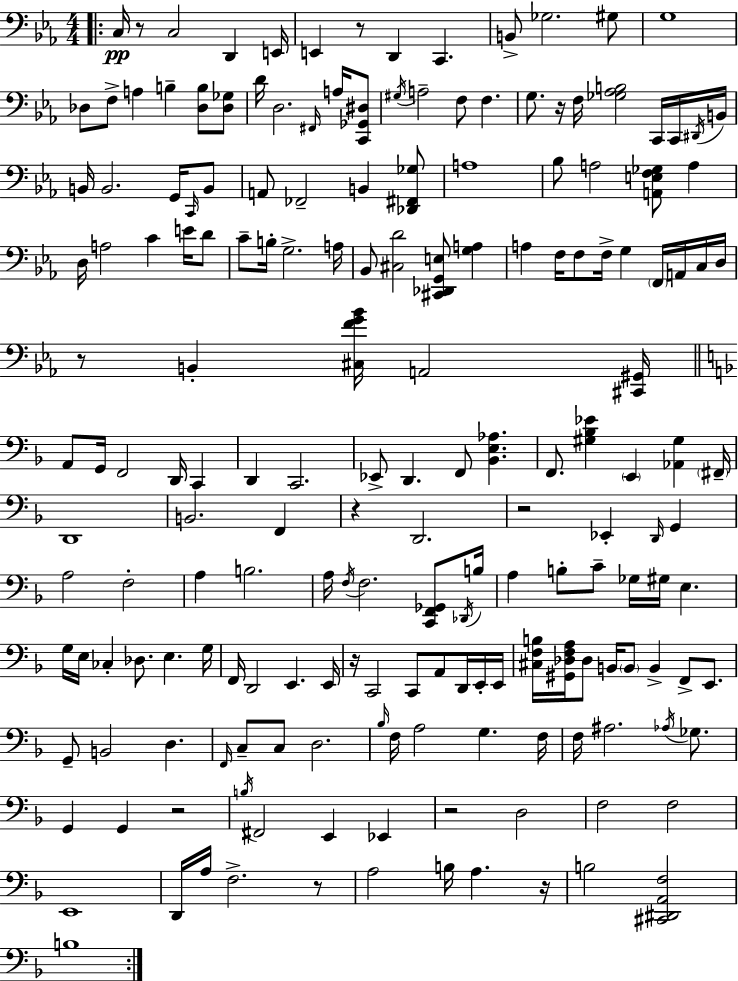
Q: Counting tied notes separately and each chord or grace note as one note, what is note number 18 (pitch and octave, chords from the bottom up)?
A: D4